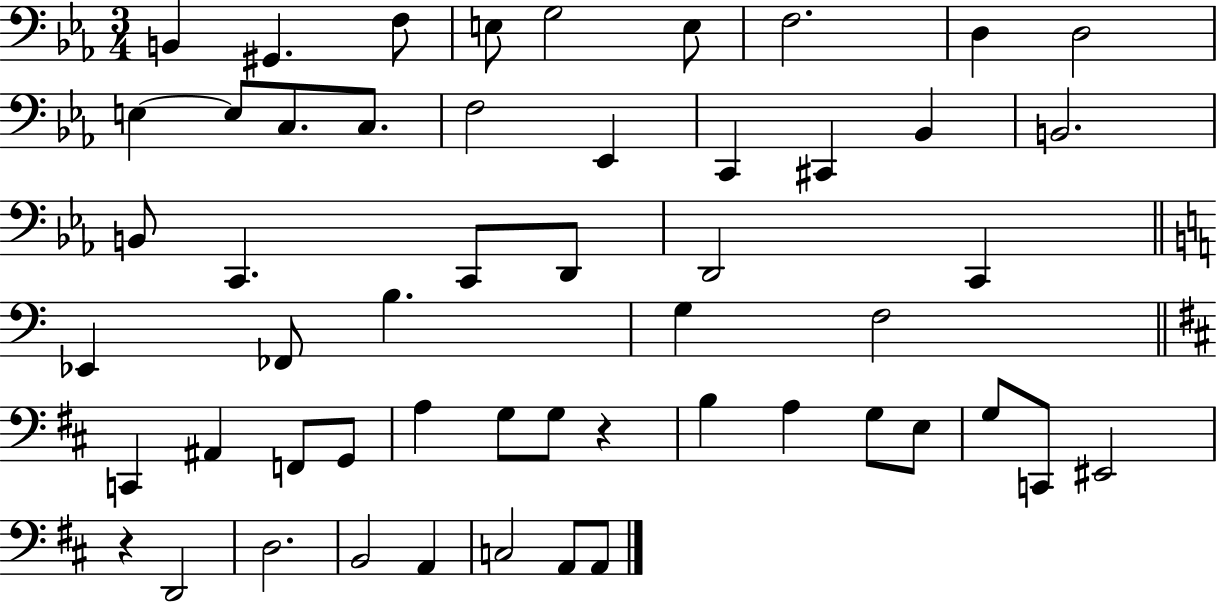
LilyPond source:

{
  \clef bass
  \numericTimeSignature
  \time 3/4
  \key ees \major
  b,4 gis,4. f8 | e8 g2 e8 | f2. | d4 d2 | \break e4~ e8 c8. c8. | f2 ees,4 | c,4 cis,4 bes,4 | b,2. | \break b,8 c,4. c,8 d,8 | d,2 c,4 | \bar "||" \break \key c \major ees,4 fes,8 b4. | g4 f2 | \bar "||" \break \key d \major c,4 ais,4 f,8 g,8 | a4 g8 g8 r4 | b4 a4 g8 e8 | g8 c,8 eis,2 | \break r4 d,2 | d2. | b,2 a,4 | c2 a,8 a,8 | \break \bar "|."
}